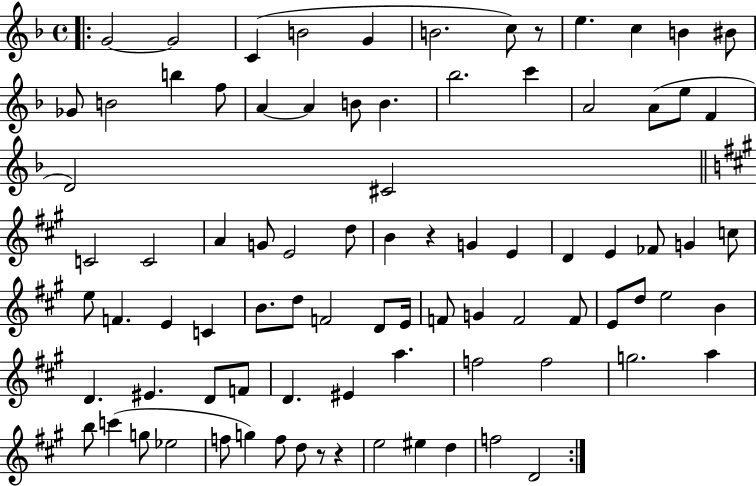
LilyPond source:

{
  \clef treble
  \time 4/4
  \defaultTimeSignature
  \key f \major
  \repeat volta 2 { \bar ".|:" g'2~ g'2 | c'4( b'2 g'4 | b'2. c''8) r8 | e''4. c''4 b'4 bis'8 | \break ges'8 b'2 b''4 f''8 | a'4~ a'4 b'8 b'4. | bes''2. c'''4 | a'2 a'8( e''8 f'4 | \break d'2) cis'2 | \bar "||" \break \key a \major c'2 c'2 | a'4 g'8 e'2 d''8 | b'4 r4 g'4 e'4 | d'4 e'4 fes'8 g'4 c''8 | \break e''8 f'4. e'4 c'4 | b'8. d''8 f'2 d'8 e'16 | f'8 g'4 f'2 f'8 | e'8 d''8 e''2 b'4 | \break d'4. eis'4. d'8 f'8 | d'4. eis'4 a''4. | f''2 f''2 | g''2. a''4 | \break b''8 c'''4( g''8 ees''2 | f''8 g''4) f''8 d''8 r8 r4 | e''2 eis''4 d''4 | f''2 d'2 | \break }
}